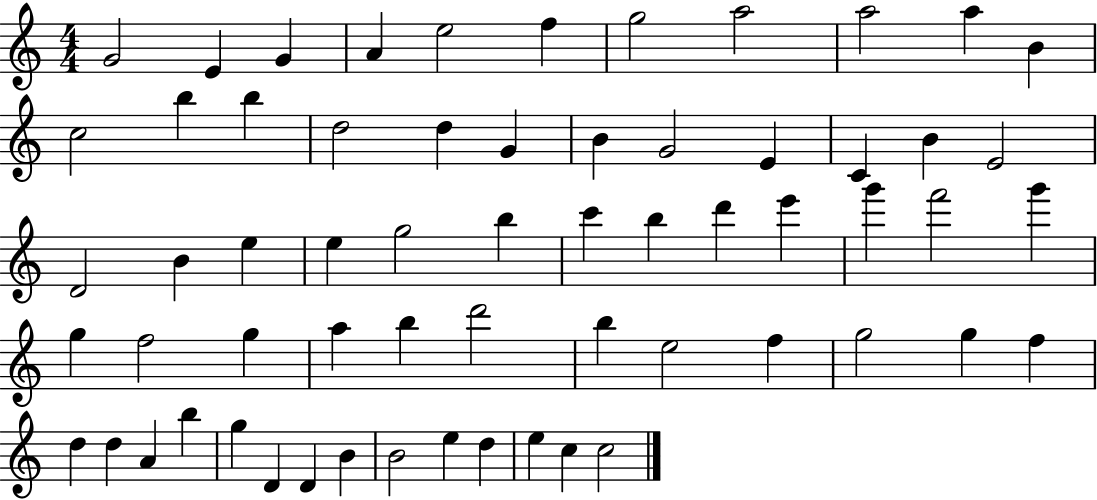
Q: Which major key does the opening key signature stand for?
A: C major